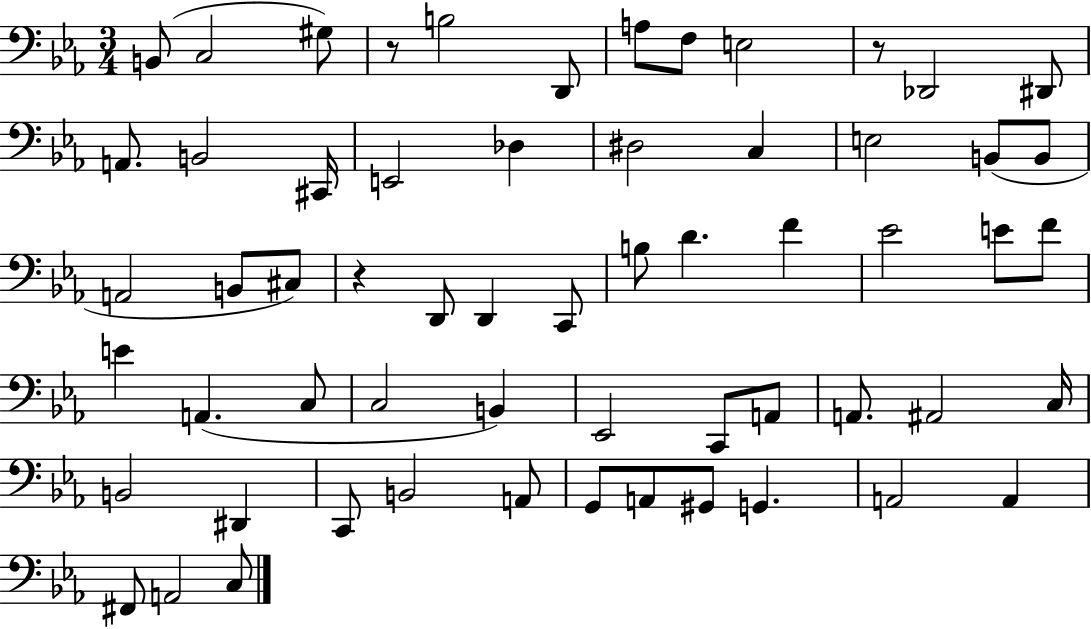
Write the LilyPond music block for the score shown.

{
  \clef bass
  \numericTimeSignature
  \time 3/4
  \key ees \major
  b,8( c2 gis8) | r8 b2 d,8 | a8 f8 e2 | r8 des,2 dis,8 | \break a,8. b,2 cis,16 | e,2 des4 | dis2 c4 | e2 b,8( b,8 | \break a,2 b,8 cis8) | r4 d,8 d,4 c,8 | b8 d'4. f'4 | ees'2 e'8 f'8 | \break e'4 a,4.( c8 | c2 b,4) | ees,2 c,8 a,8 | a,8. ais,2 c16 | \break b,2 dis,4 | c,8 b,2 a,8 | g,8 a,8 gis,8 g,4. | a,2 a,4 | \break fis,8 a,2 c8 | \bar "|."
}